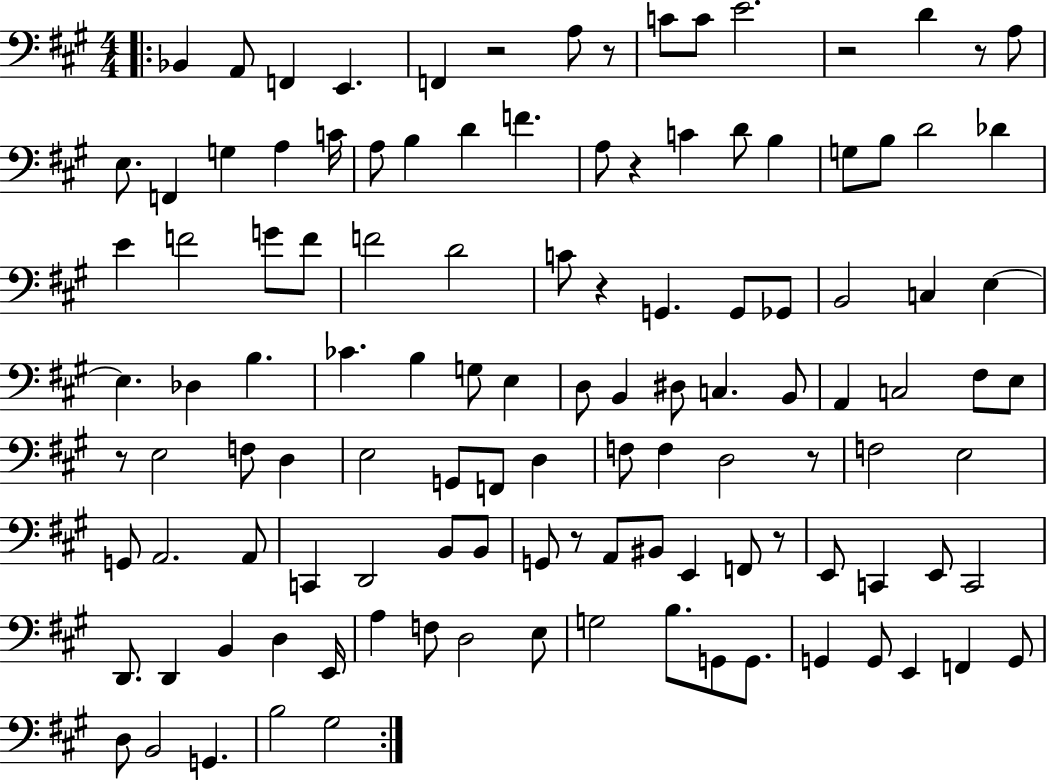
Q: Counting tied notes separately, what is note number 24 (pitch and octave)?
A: B3